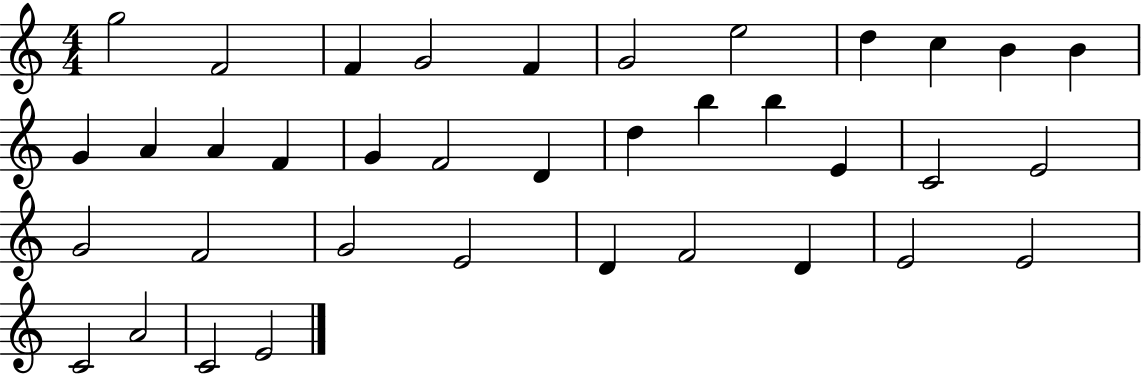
G5/h F4/h F4/q G4/h F4/q G4/h E5/h D5/q C5/q B4/q B4/q G4/q A4/q A4/q F4/q G4/q F4/h D4/q D5/q B5/q B5/q E4/q C4/h E4/h G4/h F4/h G4/h E4/h D4/q F4/h D4/q E4/h E4/h C4/h A4/h C4/h E4/h